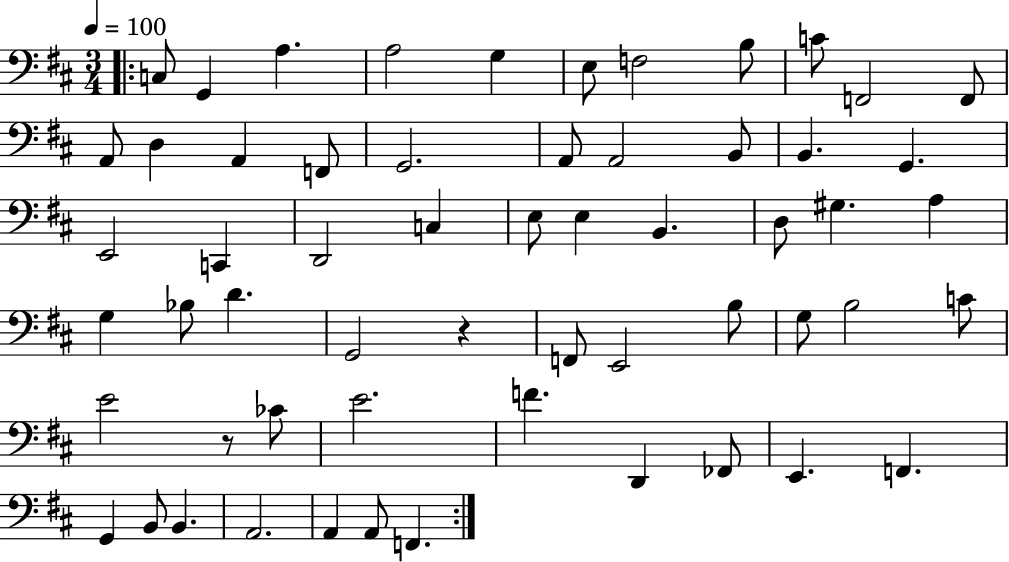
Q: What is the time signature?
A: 3/4